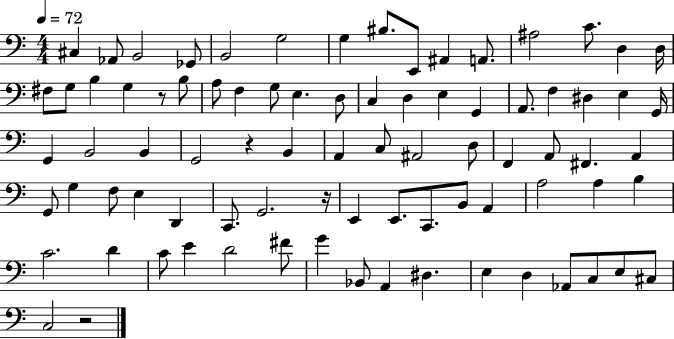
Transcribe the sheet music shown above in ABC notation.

X:1
T:
M:4/4
L:1/8
Q:1/4=72
K:C clef=bass
^C,2 _A,, B,,4 _G,, | B,,4 G,4 | G,2 ^B,3/2 E,, ^A,,2 =A,,3/2 | ^A,4 C3/2 D,2 D,/2 |
^F, G, B,2 G,2 z B, | A, F,2 G, E,3 D, | C,2 D,2 E,2 G,,2 | A,,3/2 F,2 ^D,2 E,2 G,,/2 |
G,,2 B,,4 B,,2 | G,,4 z2 B,,2 | A,,2 C, ^A,,4 D, | F,,2 A,, ^F,,3 A,,2 |
G,, G,2 F, E,2 D,,2 | C,,3/2 G,,6 z/2 | E,,2 E,,3/2 C,,3/2 B,, A,,2 | A,4 A,2 B,2 |
C6 D2 | C E2 D4 ^F | G2 _B,, A,,2 ^D,3 | E,2 D,2 _A,, C, E, ^C, |
C,4 z4 |]